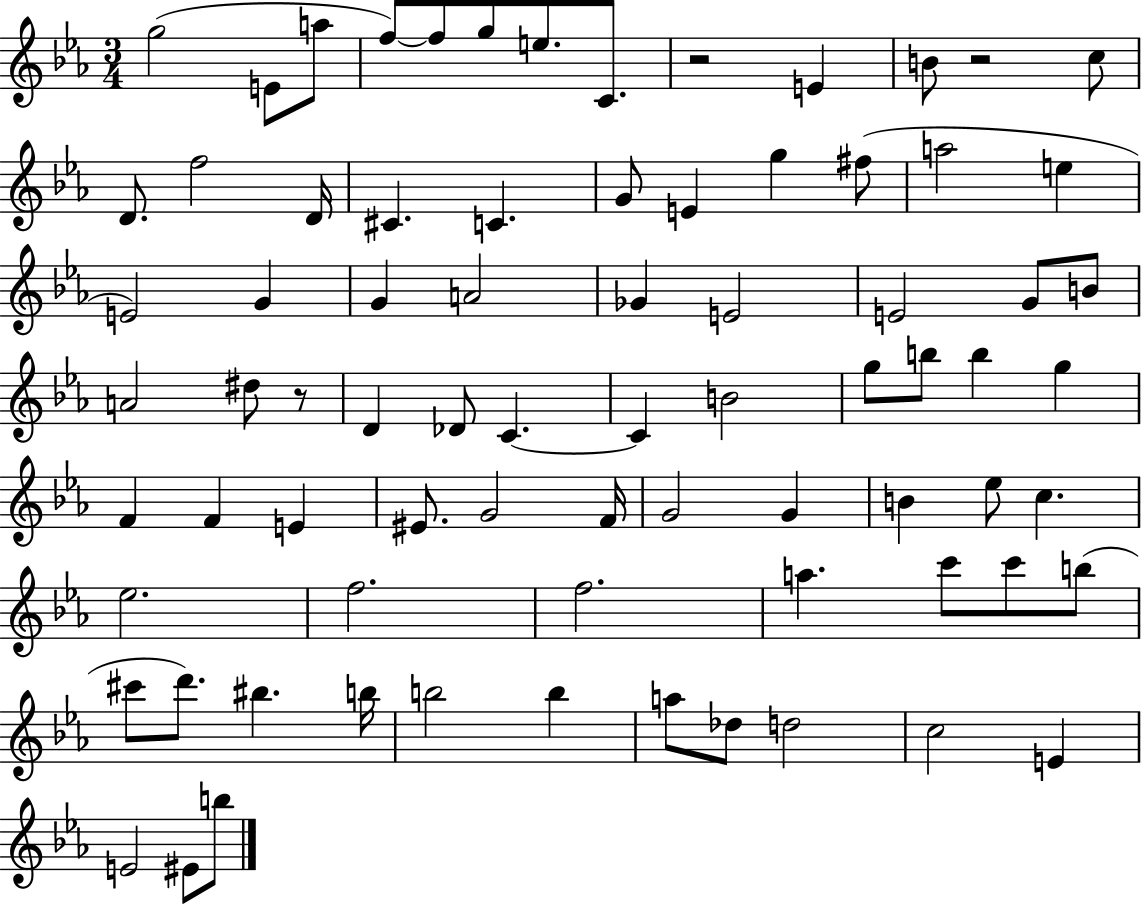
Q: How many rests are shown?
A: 3